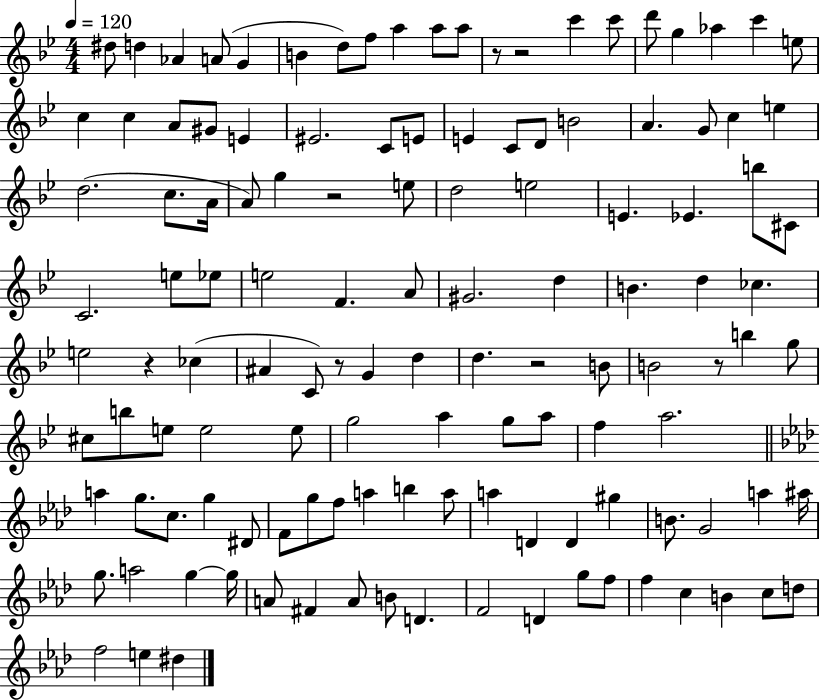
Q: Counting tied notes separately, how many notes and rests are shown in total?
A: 126